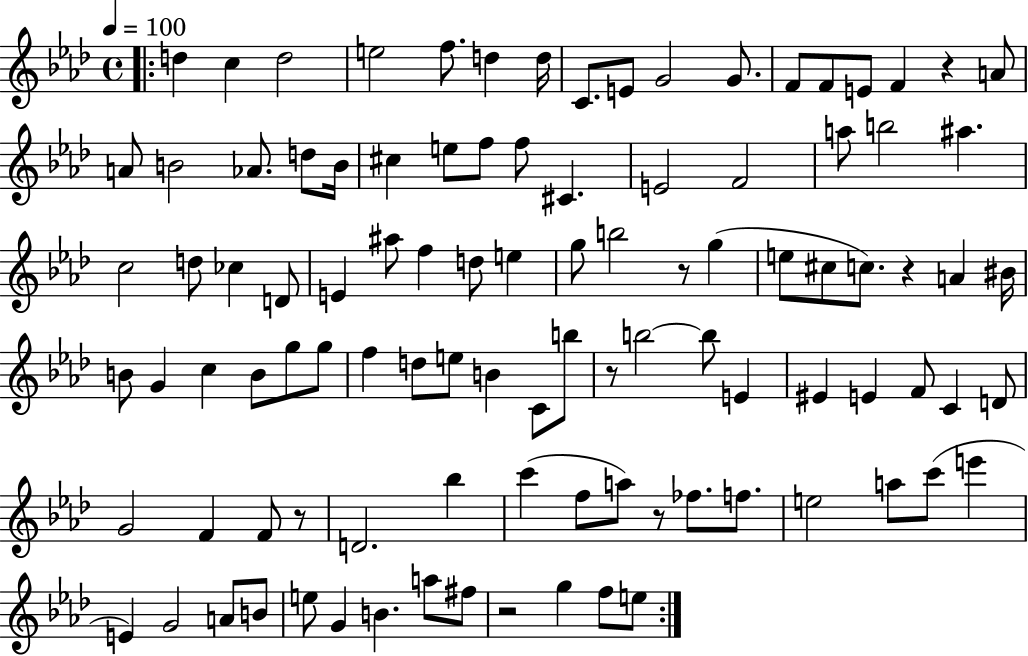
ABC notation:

X:1
T:
M:C
L:1/8
Q:1/4=100
K:Ab
|: =d2 c2 =d4 | =e4 f3/2 =d2 =d/2 | C3/2 =E G4 G3/2 | F F =E F2 z2 =A |
=A =B4 _A3/2 =d =B/2 | ^c2 =e f f ^C3 | =E4 F4 | =a =b4 ^a3 |
c4 =d _c2 =D | =E2 ^a f2 =d =e2 | g =b4 z (g2 | =e ^c =c3/2) z2 =A2 ^B/2 |
=B G2 c2 =B g g | f2 =d =e =B2 C =b | z =b4- =b =E2 | ^E2 =E2 F C2 =D |
G4 F2 F z | =D6 b2 | (c'2 f =a) z _f3/2 =f3/2 | =e4 =a (c' =e'2 |
=E2) G4 =A =B | =e G2 =B3 =a ^f | z4 g2 f =e :|